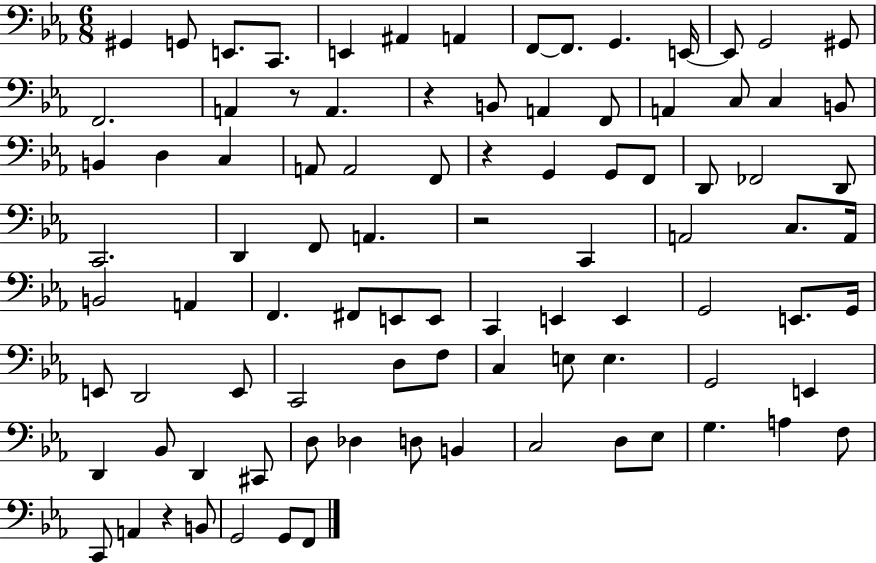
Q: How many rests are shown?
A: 5